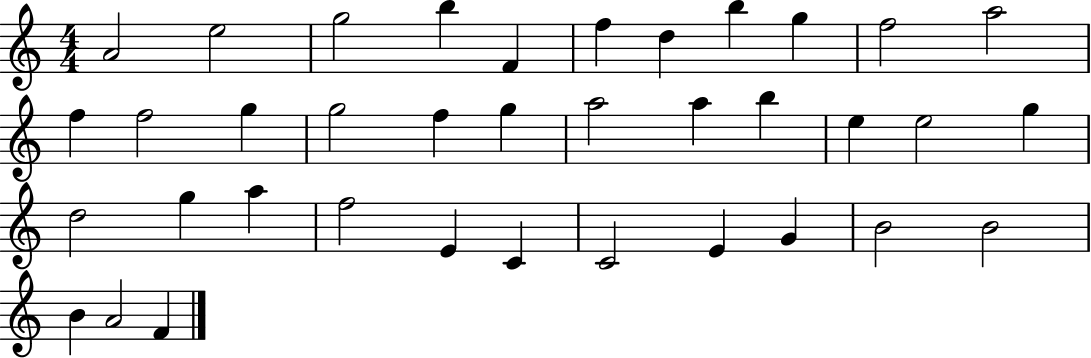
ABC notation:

X:1
T:
M:4/4
L:1/8
K:C
A4 e4 | g4 b2 F2 | f2 d2 b2 g2 | f4 a4 |
f2 f4 g2 | g4 f2 g2 | a4 a2 b2 | e2 e4 g2 |
d4 g2 a2 | f4 E2 C2 | C4 E2 G2 | B4 B4 |
B2 A4 F2 |]